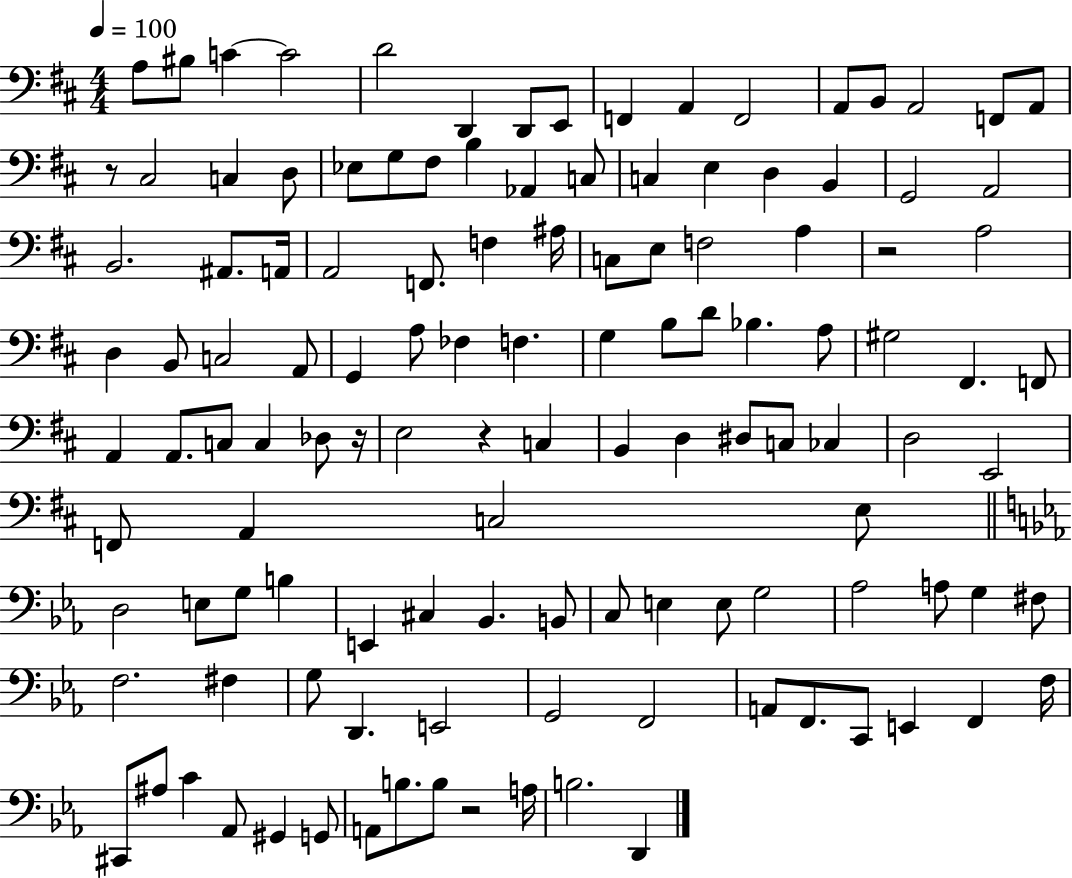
A3/e B#3/e C4/q C4/h D4/h D2/q D2/e E2/e F2/q A2/q F2/h A2/e B2/e A2/h F2/e A2/e R/e C#3/h C3/q D3/e Eb3/e G3/e F#3/e B3/q Ab2/q C3/e C3/q E3/q D3/q B2/q G2/h A2/h B2/h. A#2/e. A2/s A2/h F2/e. F3/q A#3/s C3/e E3/e F3/h A3/q R/h A3/h D3/q B2/e C3/h A2/e G2/q A3/e Fb3/q F3/q. G3/q B3/e D4/e Bb3/q. A3/e G#3/h F#2/q. F2/e A2/q A2/e. C3/e C3/q Db3/e R/s E3/h R/q C3/q B2/q D3/q D#3/e C3/e Cb3/q D3/h E2/h F2/e A2/q C3/h E3/e D3/h E3/e G3/e B3/q E2/q C#3/q Bb2/q. B2/e C3/e E3/q E3/e G3/h Ab3/h A3/e G3/q F#3/e F3/h. F#3/q G3/e D2/q. E2/h G2/h F2/h A2/e F2/e. C2/e E2/q F2/q F3/s C#2/e A#3/e C4/q Ab2/e G#2/q G2/e A2/e B3/e. B3/e R/h A3/s B3/h. D2/q